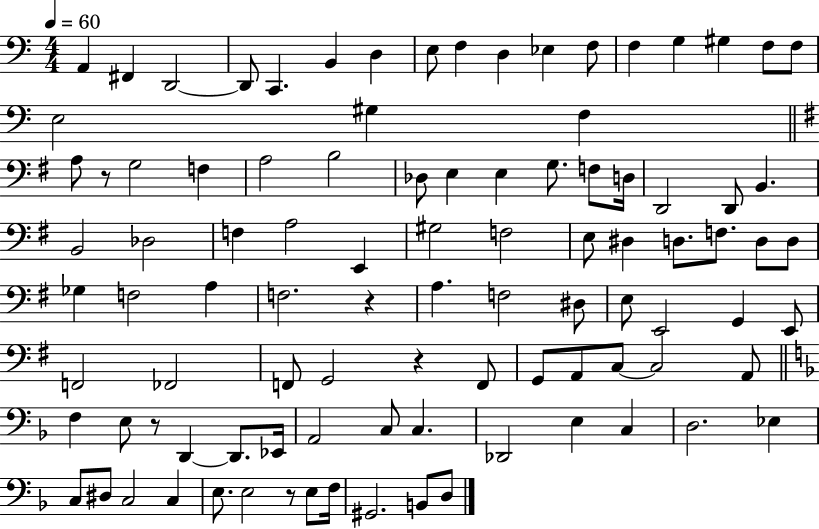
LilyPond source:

{
  \clef bass
  \numericTimeSignature
  \time 4/4
  \key c \major
  \tempo 4 = 60
  a,4 fis,4 d,2~ | d,8 c,4. b,4 d4 | e8 f4 d4 ees4 f8 | f4 g4 gis4 f8 f8 | \break e2 gis4 f4 | \bar "||" \break \key g \major a8 r8 g2 f4 | a2 b2 | des8 e4 e4 g8. f8 d16 | d,2 d,8 b,4. | \break b,2 des2 | f4 a2 e,4 | gis2 f2 | e8 dis4 d8. f8. d8 d8 | \break ges4 f2 a4 | f2. r4 | a4. f2 dis8 | e8 e,2 g,4 e,8 | \break f,2 fes,2 | f,8 g,2 r4 f,8 | g,8 a,8 c8~ c2 a,8 | \bar "||" \break \key f \major f4 e8 r8 d,4~ d,8. ees,16 | a,2 c8 c4. | des,2 e4 c4 | d2. ees4 | \break c8 dis8 c2 c4 | e8. e2 r8 e8 f16 | gis,2. b,8 d8 | \bar "|."
}